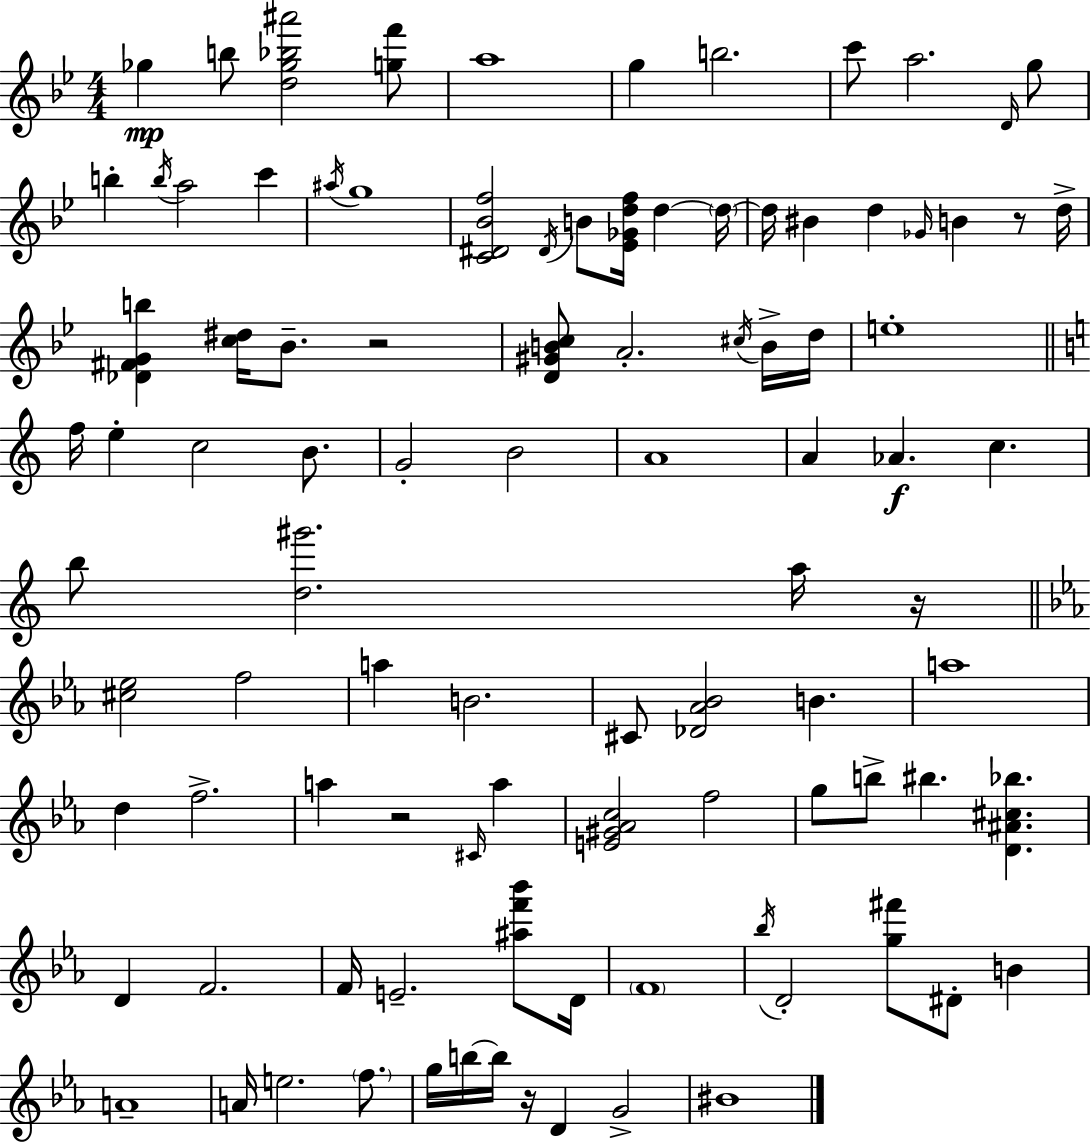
{
  \clef treble
  \numericTimeSignature
  \time 4/4
  \key bes \major
  ges''4\mp b''8 <d'' ges'' bes'' ais'''>2 <g'' f'''>8 | a''1 | g''4 b''2. | c'''8 a''2. \grace { d'16 } g''8 | \break b''4-. \acciaccatura { b''16 } a''2 c'''4 | \acciaccatura { ais''16 } g''1 | <c' dis' bes' f''>2 \acciaccatura { dis'16 } b'8 <ees' ges' d'' f''>16 d''4~ \parenthesize d''16~ | d''16 bis'4 d''4 \grace { ges'16 } b'4 r8 d''16-> | \break <des' fis' g' b''>4 <c'' dis''>16 bes'8.-- r2 | <d' gis' b' c''>8 a'2.-. \acciaccatura { cis''16 } b'16-> d''16 | e''1-. | \bar "||" \break \key c \major f''16 e''4-. c''2 b'8. | g'2-. b'2 | a'1 | a'4 aes'4.\f c''4. | \break b''8 <d'' gis'''>2. a''16 r16 | \bar "||" \break \key c \minor <cis'' ees''>2 f''2 | a''4 b'2. | cis'8 <des' aes' bes'>2 b'4. | a''1 | \break d''4 f''2.-> | a''4 r2 \grace { cis'16 } a''4 | <e' gis' aes' c''>2 f''2 | g''8 b''8-> bis''4. <d' ais' cis'' bes''>4. | \break d'4 f'2. | f'16 e'2.-- <ais'' f''' bes'''>8 d'16 | \parenthesize f'1 | \acciaccatura { bes''16 } d'2-. <g'' fis'''>8 dis'8-. b'4 | \break a'1-- | a'16 e''2. \parenthesize f''8. | g''16 b''16~ b''16 r16 d'4 g'2-> | bis'1 | \break \bar "|."
}